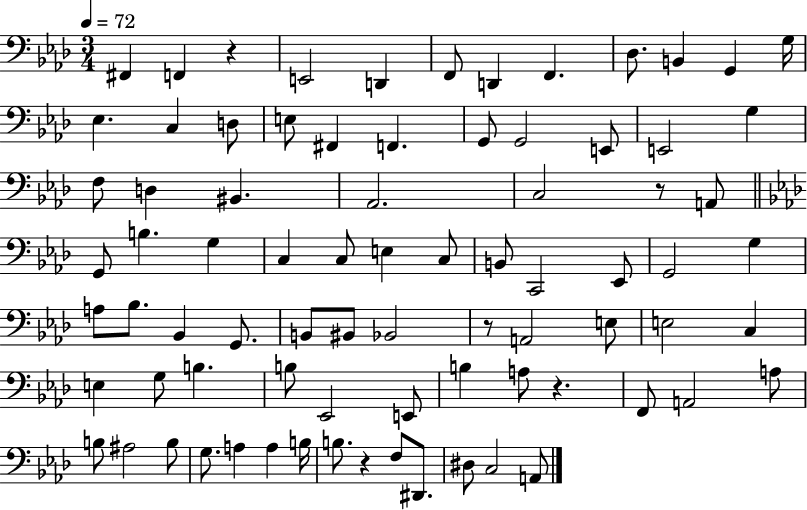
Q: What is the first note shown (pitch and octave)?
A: F#2